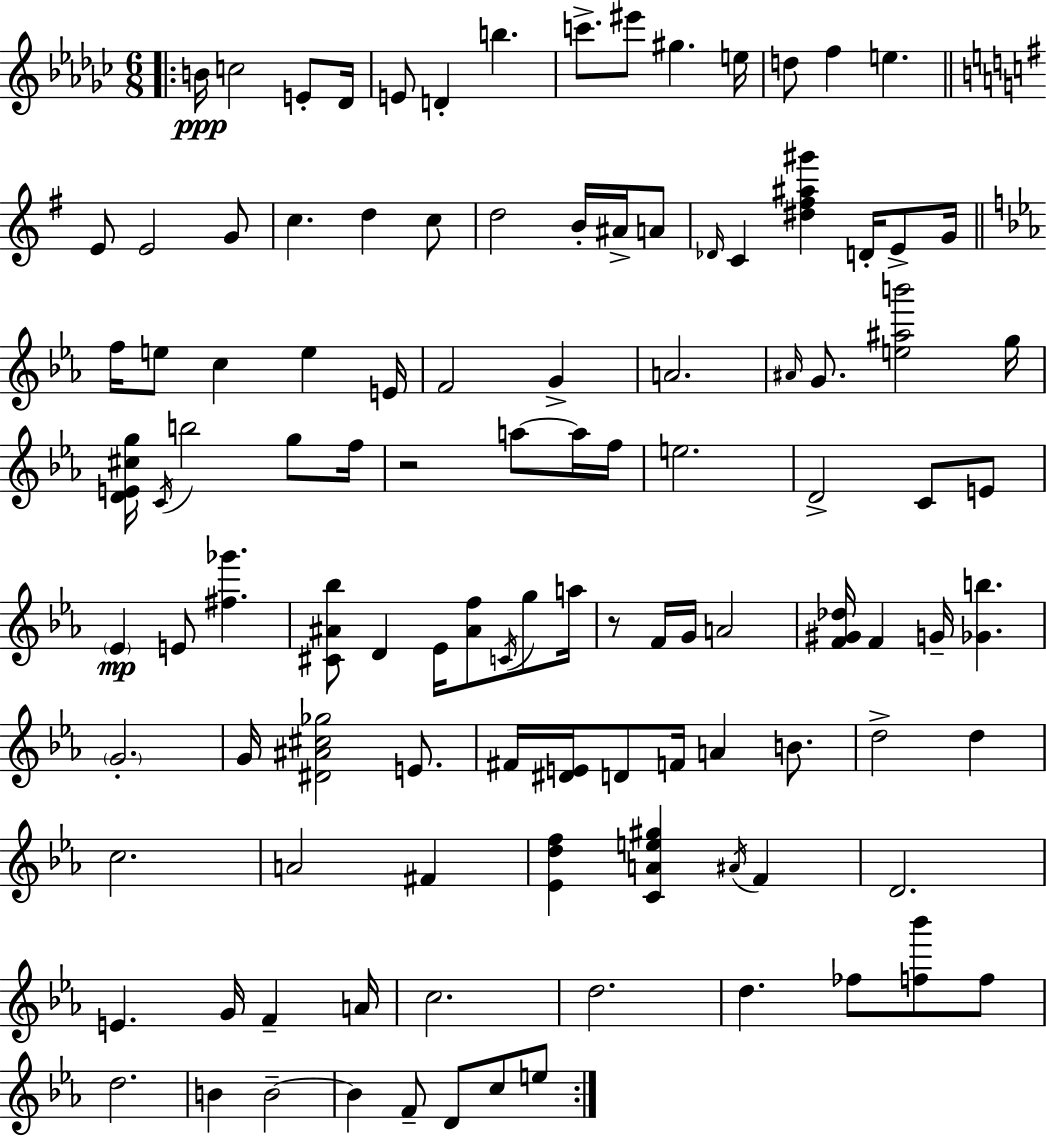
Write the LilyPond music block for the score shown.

{
  \clef treble
  \numericTimeSignature
  \time 6/8
  \key ees \minor
  \repeat volta 2 { \bar ".|:" b'16\ppp c''2 e'8-. des'16 | e'8 d'4-. b''4. | c'''8.-> eis'''8 gis''4. e''16 | d''8 f''4 e''4. | \break \bar "||" \break \key e \minor e'8 e'2 g'8 | c''4. d''4 c''8 | d''2 b'16-. ais'16-> a'8 | \grace { des'16 } c'4 <dis'' fis'' ais'' gis'''>4 d'16-. e'8-> g'16 | \break \bar "||" \break \key ees \major f''16 e''8 c''4 e''4 e'16 | f'2 g'4-> | a'2. | \grace { ais'16 } g'8. <e'' ais'' b'''>2 g''16 | \break <d' e' cis'' g''>16 \acciaccatura { c'16 } b''2 g''8 f''16 | r2 a''8~ a''16 f''16 | e''2. | d'2-> c'8 e'8 | \break \parenthesize ees'4\mp e'8 <fis'' ges'''>4. | <cis' ais' bes''>8 d'4 ees'16 <ais' f''>8 \acciaccatura { c'16 } g''8 a''16 | r8 f'16 g'16 a'2 | <f' gis' des''>16 f'4 g'16-- <ges' b''>4. | \break \parenthesize g'2.-. | g'16 <dis' ais' cis'' ges''>2 e'8. | fis'16 <dis' e'>16 d'8 f'16 a'4 b'8. | d''2-> d''4 | \break c''2. | a'2 fis'4 | <ees' d'' f''>4 <c' a' e'' gis''>4 \acciaccatura { ais'16 } f'4 | d'2. | \break e'4. g'16 f'4-- a'16 | c''2. | d''2. | d''4. fes''8 <f'' bes'''>8 f''8 | \break d''2. | b'4 b'2--~ | b'4 f'8-- d'8 c''8 e''8 | }
}